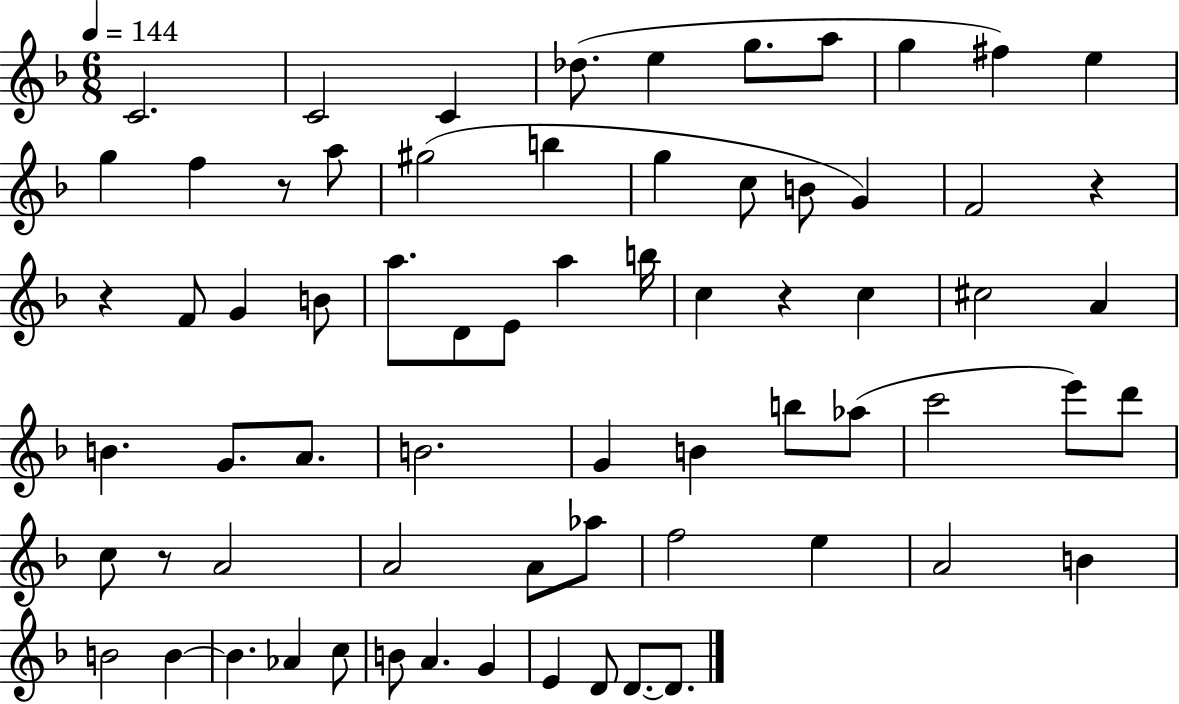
{
  \clef treble
  \numericTimeSignature
  \time 6/8
  \key f \major
  \tempo 4 = 144
  c'2. | c'2 c'4 | des''8.( e''4 g''8. a''8 | g''4 fis''4) e''4 | \break g''4 f''4 r8 a''8 | gis''2( b''4 | g''4 c''8 b'8 g'4) | f'2 r4 | \break r4 f'8 g'4 b'8 | a''8. d'8 e'8 a''4 b''16 | c''4 r4 c''4 | cis''2 a'4 | \break b'4. g'8. a'8. | b'2. | g'4 b'4 b''8 aes''8( | c'''2 e'''8) d'''8 | \break c''8 r8 a'2 | a'2 a'8 aes''8 | f''2 e''4 | a'2 b'4 | \break b'2 b'4~ | b'4. aes'4 c''8 | b'8 a'4. g'4 | e'4 d'8 d'8.~ d'8. | \break \bar "|."
}